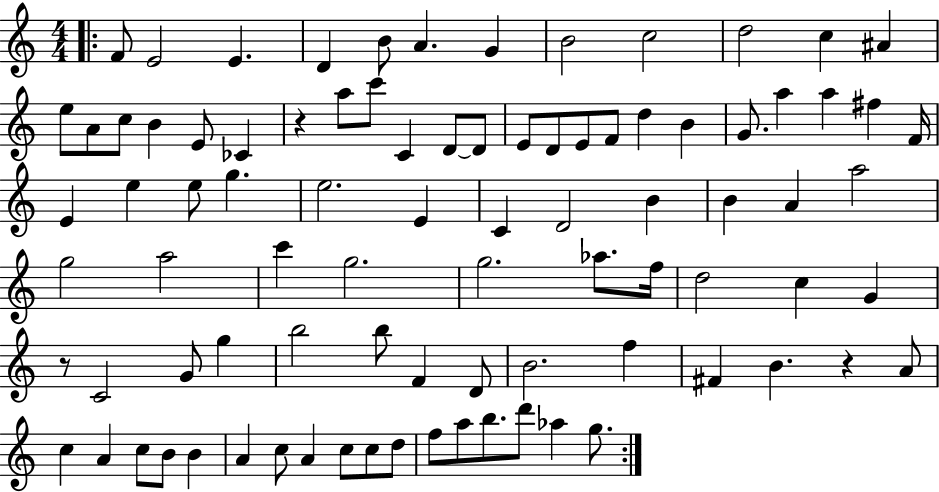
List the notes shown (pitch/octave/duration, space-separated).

F4/e E4/h E4/q. D4/q B4/e A4/q. G4/q B4/h C5/h D5/h C5/q A#4/q E5/e A4/e C5/e B4/q E4/e Cb4/q R/q A5/e C6/e C4/q D4/e D4/e E4/e D4/e E4/e F4/e D5/q B4/q G4/e. A5/q A5/q F#5/q F4/s E4/q E5/q E5/e G5/q. E5/h. E4/q C4/q D4/h B4/q B4/q A4/q A5/h G5/h A5/h C6/q G5/h. G5/h. Ab5/e. F5/s D5/h C5/q G4/q R/e C4/h G4/e G5/q B5/h B5/e F4/q D4/e B4/h. F5/q F#4/q B4/q. R/q A4/e C5/q A4/q C5/e B4/e B4/q A4/q C5/e A4/q C5/e C5/e D5/e F5/e A5/e B5/e. D6/e Ab5/q G5/e.